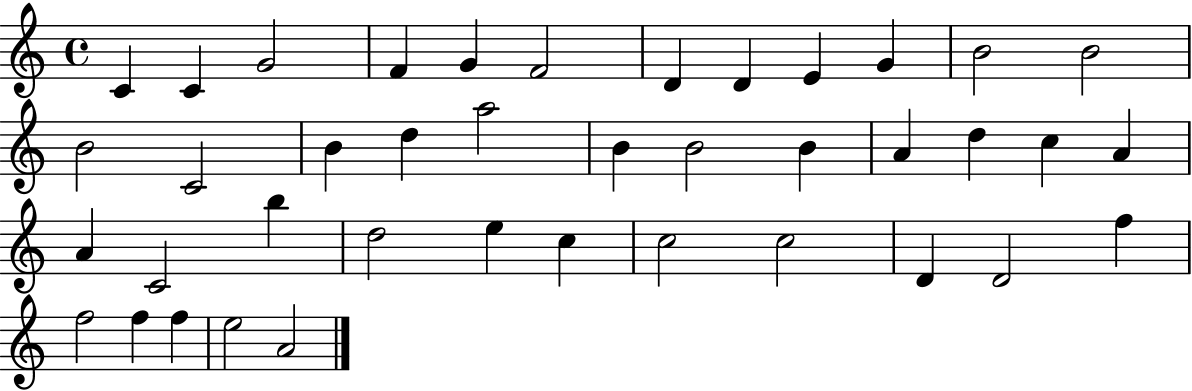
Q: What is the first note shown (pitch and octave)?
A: C4